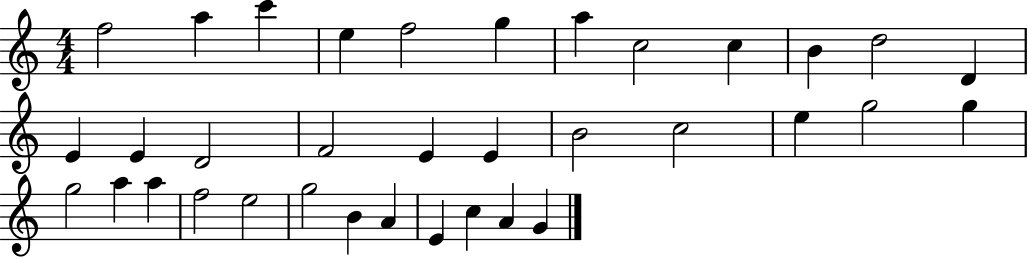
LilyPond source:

{
  \clef treble
  \numericTimeSignature
  \time 4/4
  \key c \major
  f''2 a''4 c'''4 | e''4 f''2 g''4 | a''4 c''2 c''4 | b'4 d''2 d'4 | \break e'4 e'4 d'2 | f'2 e'4 e'4 | b'2 c''2 | e''4 g''2 g''4 | \break g''2 a''4 a''4 | f''2 e''2 | g''2 b'4 a'4 | e'4 c''4 a'4 g'4 | \break \bar "|."
}